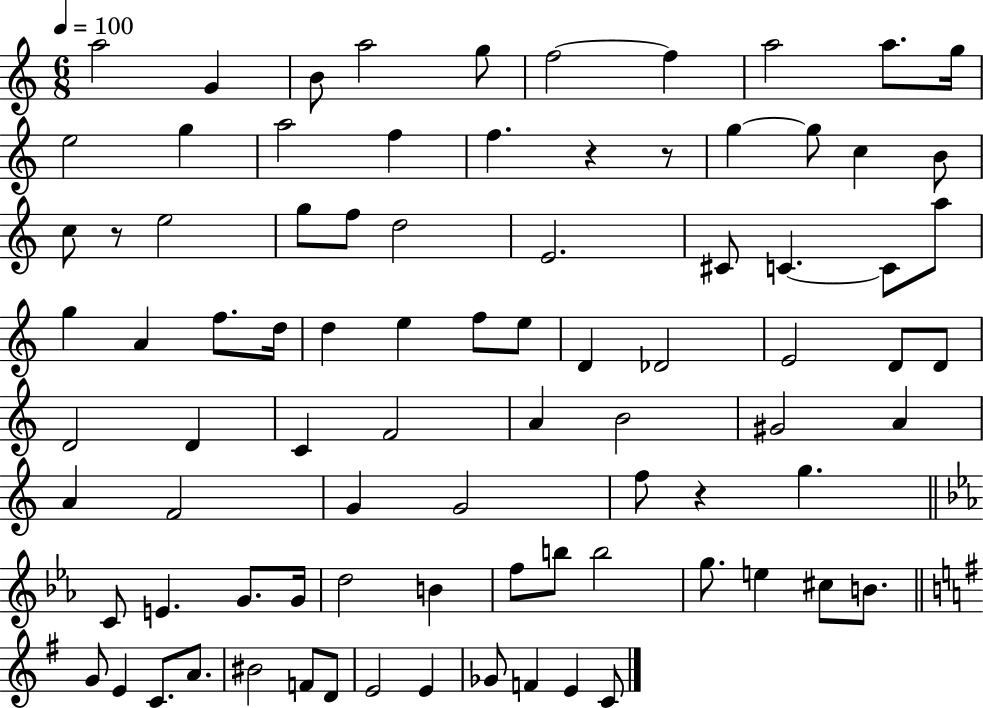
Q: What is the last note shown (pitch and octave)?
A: C4